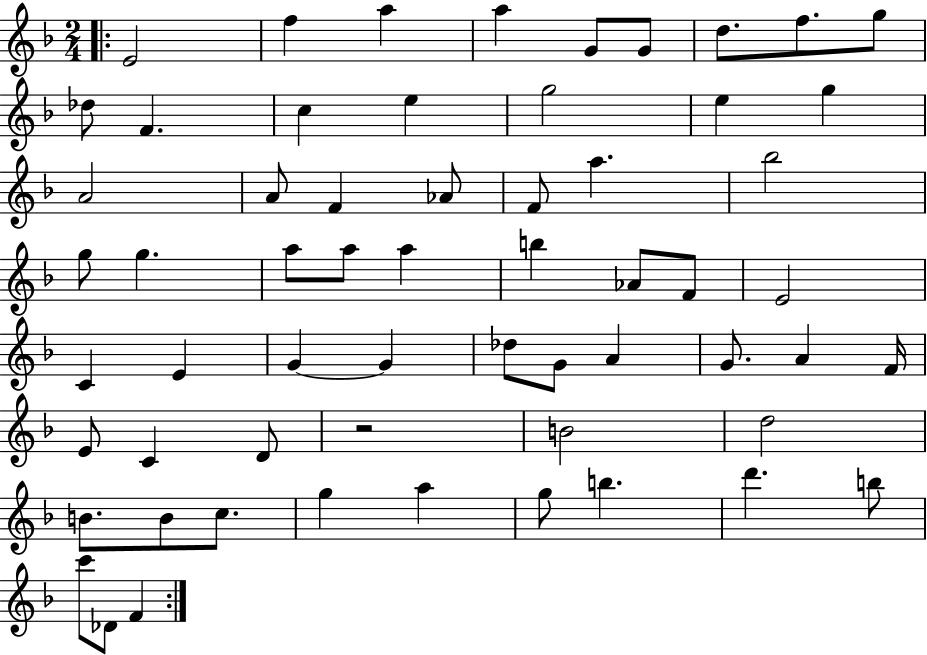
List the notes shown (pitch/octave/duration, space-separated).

E4/h F5/q A5/q A5/q G4/e G4/e D5/e. F5/e. G5/e Db5/e F4/q. C5/q E5/q G5/h E5/q G5/q A4/h A4/e F4/q Ab4/e F4/e A5/q. Bb5/h G5/e G5/q. A5/e A5/e A5/q B5/q Ab4/e F4/e E4/h C4/q E4/q G4/q G4/q Db5/e G4/e A4/q G4/e. A4/q F4/s E4/e C4/q D4/e R/h B4/h D5/h B4/e. B4/e C5/e. G5/q A5/q G5/e B5/q. D6/q. B5/e C6/e Db4/e F4/q